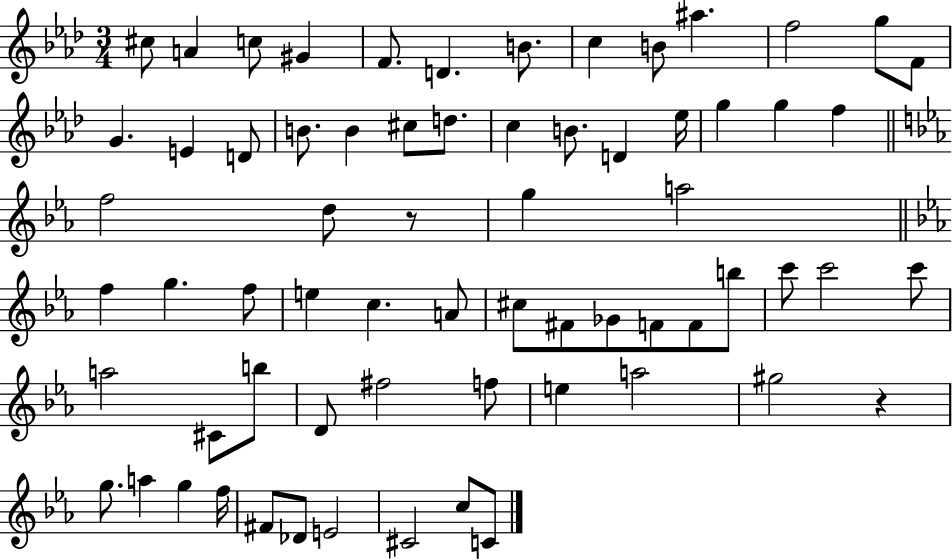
X:1
T:
M:3/4
L:1/8
K:Ab
^c =A2 =c ^G2 | F3/2 =D3 =B3/2 | c2 =B ^a3 | f4 g F |
G3 =E2 =D | =B3/2 =B2 ^c =d3/2 | c2 =B3/2 =D2 e/2 | g2 g2 f2 ||
K:Eb
f4 d z | g2 =a4 ||
K:Eb
f2 g3 f | =e2 c3 =A | ^c ^F _G =F =F =b | c' c'4 c' |
=a4 ^C =b | D ^f4 =f | =e2 =a4 | ^g4 z2 |
g3/2 =a2 g2 f/2 | ^F _D =E4 | ^C4 =c =C |]